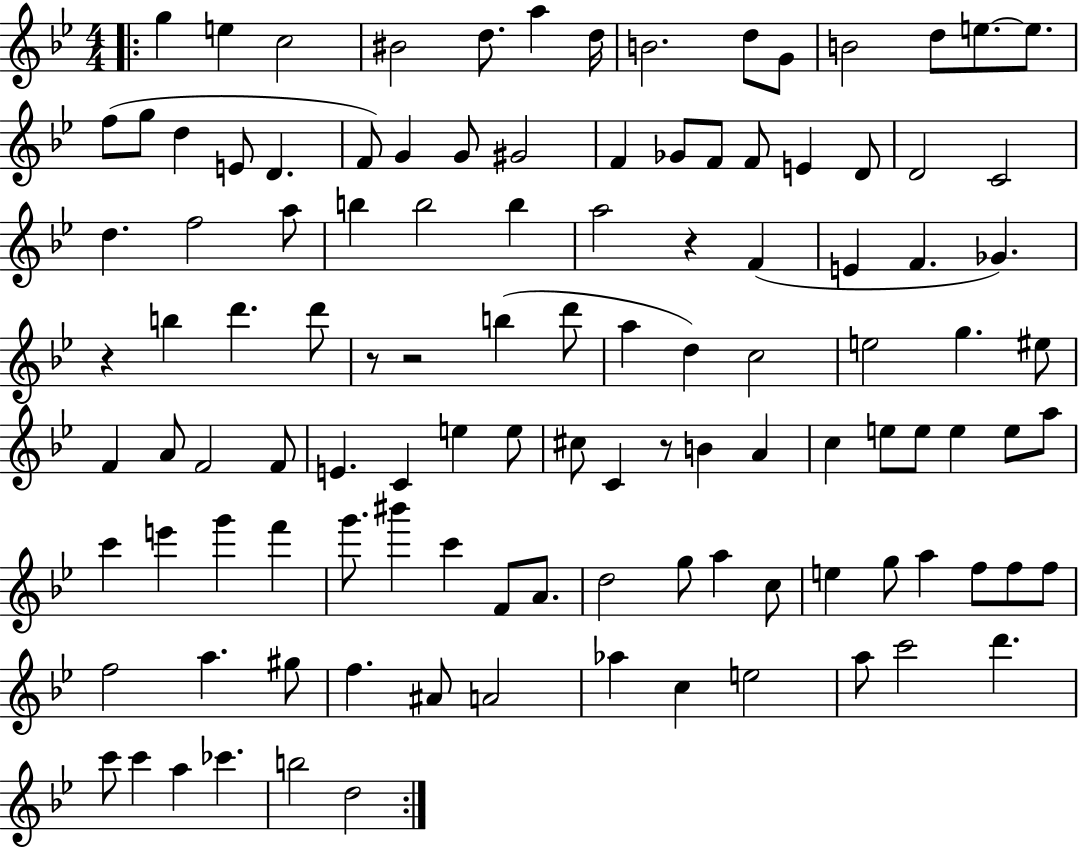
G5/q E5/q C5/h B#4/h D5/e. A5/q D5/s B4/h. D5/e G4/e B4/h D5/e E5/e. E5/e. F5/e G5/e D5/q E4/e D4/q. F4/e G4/q G4/e G#4/h F4/q Gb4/e F4/e F4/e E4/q D4/e D4/h C4/h D5/q. F5/h A5/e B5/q B5/h B5/q A5/h R/q F4/q E4/q F4/q. Gb4/q. R/q B5/q D6/q. D6/e R/e R/h B5/q D6/e A5/q D5/q C5/h E5/h G5/q. E#5/e F4/q A4/e F4/h F4/e E4/q. C4/q E5/q E5/e C#5/e C4/q R/e B4/q A4/q C5/q E5/e E5/e E5/q E5/e A5/e C6/q E6/q G6/q F6/q G6/e. B#6/q C6/q F4/e A4/e. D5/h G5/e A5/q C5/e E5/q G5/e A5/q F5/e F5/e F5/e F5/h A5/q. G#5/e F5/q. A#4/e A4/h Ab5/q C5/q E5/h A5/e C6/h D6/q. C6/e C6/q A5/q Cb6/q. B5/h D5/h